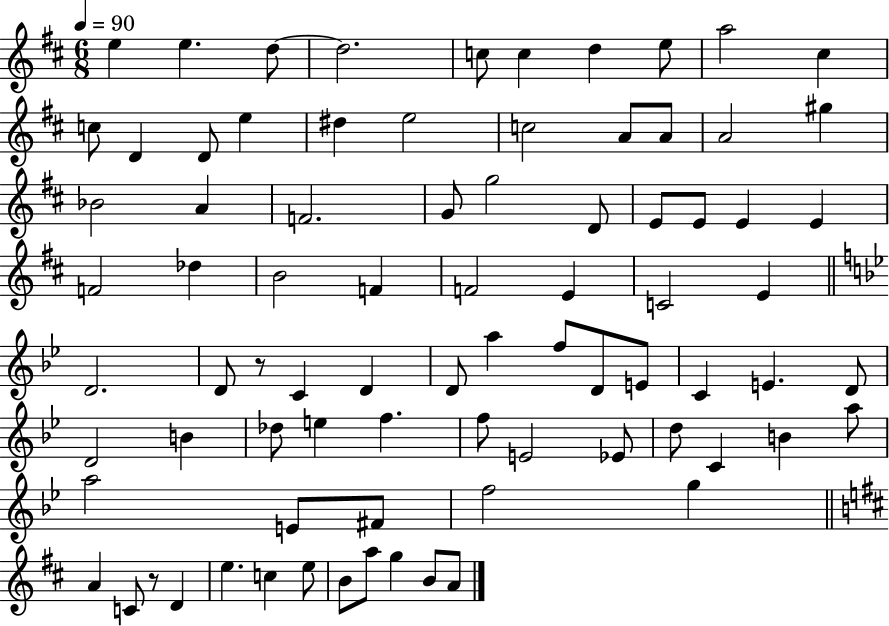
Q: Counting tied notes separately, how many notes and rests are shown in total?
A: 81